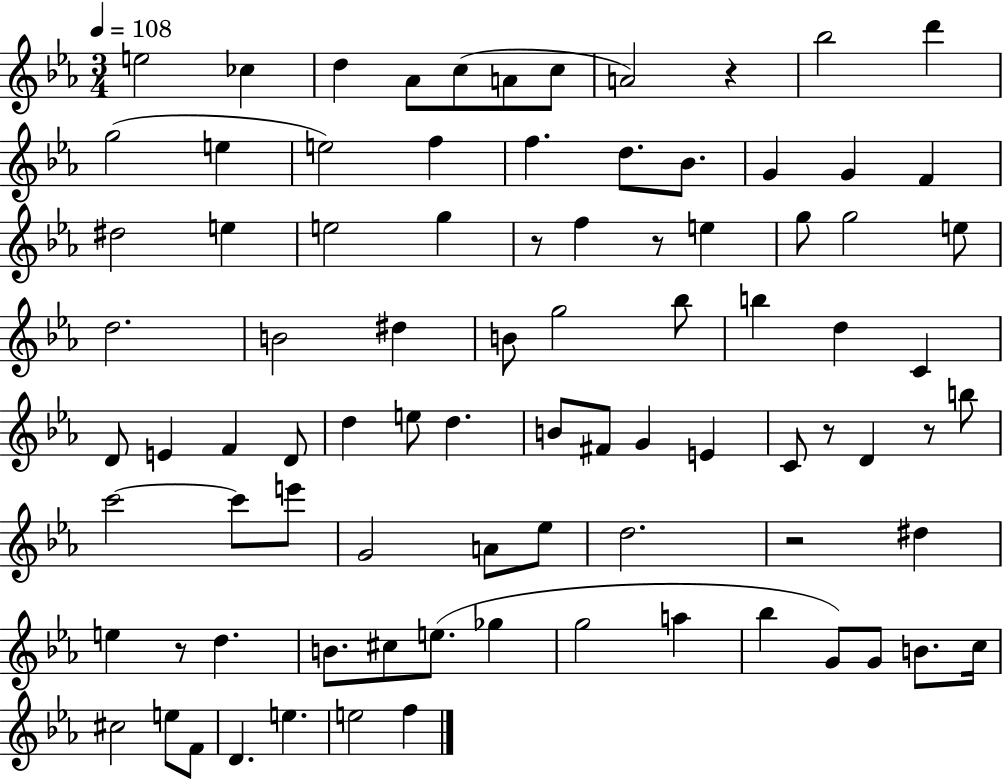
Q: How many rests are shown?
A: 7